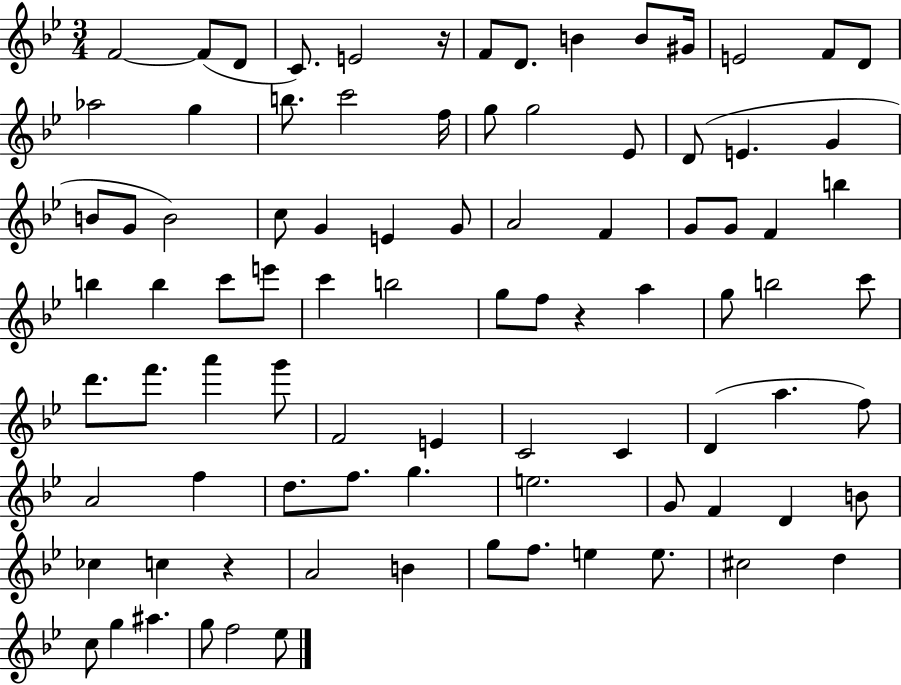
F4/h F4/e D4/e C4/e. E4/h R/s F4/e D4/e. B4/q B4/e G#4/s E4/h F4/e D4/e Ab5/h G5/q B5/e. C6/h F5/s G5/e G5/h Eb4/e D4/e E4/q. G4/q B4/e G4/e B4/h C5/e G4/q E4/q G4/e A4/h F4/q G4/e G4/e F4/q B5/q B5/q B5/q C6/e E6/e C6/q B5/h G5/e F5/e R/q A5/q G5/e B5/h C6/e D6/e. F6/e. A6/q G6/e F4/h E4/q C4/h C4/q D4/q A5/q. F5/e A4/h F5/q D5/e. F5/e. G5/q. E5/h. G4/e F4/q D4/q B4/e Cb5/q C5/q R/q A4/h B4/q G5/e F5/e. E5/q E5/e. C#5/h D5/q C5/e G5/q A#5/q. G5/e F5/h Eb5/e